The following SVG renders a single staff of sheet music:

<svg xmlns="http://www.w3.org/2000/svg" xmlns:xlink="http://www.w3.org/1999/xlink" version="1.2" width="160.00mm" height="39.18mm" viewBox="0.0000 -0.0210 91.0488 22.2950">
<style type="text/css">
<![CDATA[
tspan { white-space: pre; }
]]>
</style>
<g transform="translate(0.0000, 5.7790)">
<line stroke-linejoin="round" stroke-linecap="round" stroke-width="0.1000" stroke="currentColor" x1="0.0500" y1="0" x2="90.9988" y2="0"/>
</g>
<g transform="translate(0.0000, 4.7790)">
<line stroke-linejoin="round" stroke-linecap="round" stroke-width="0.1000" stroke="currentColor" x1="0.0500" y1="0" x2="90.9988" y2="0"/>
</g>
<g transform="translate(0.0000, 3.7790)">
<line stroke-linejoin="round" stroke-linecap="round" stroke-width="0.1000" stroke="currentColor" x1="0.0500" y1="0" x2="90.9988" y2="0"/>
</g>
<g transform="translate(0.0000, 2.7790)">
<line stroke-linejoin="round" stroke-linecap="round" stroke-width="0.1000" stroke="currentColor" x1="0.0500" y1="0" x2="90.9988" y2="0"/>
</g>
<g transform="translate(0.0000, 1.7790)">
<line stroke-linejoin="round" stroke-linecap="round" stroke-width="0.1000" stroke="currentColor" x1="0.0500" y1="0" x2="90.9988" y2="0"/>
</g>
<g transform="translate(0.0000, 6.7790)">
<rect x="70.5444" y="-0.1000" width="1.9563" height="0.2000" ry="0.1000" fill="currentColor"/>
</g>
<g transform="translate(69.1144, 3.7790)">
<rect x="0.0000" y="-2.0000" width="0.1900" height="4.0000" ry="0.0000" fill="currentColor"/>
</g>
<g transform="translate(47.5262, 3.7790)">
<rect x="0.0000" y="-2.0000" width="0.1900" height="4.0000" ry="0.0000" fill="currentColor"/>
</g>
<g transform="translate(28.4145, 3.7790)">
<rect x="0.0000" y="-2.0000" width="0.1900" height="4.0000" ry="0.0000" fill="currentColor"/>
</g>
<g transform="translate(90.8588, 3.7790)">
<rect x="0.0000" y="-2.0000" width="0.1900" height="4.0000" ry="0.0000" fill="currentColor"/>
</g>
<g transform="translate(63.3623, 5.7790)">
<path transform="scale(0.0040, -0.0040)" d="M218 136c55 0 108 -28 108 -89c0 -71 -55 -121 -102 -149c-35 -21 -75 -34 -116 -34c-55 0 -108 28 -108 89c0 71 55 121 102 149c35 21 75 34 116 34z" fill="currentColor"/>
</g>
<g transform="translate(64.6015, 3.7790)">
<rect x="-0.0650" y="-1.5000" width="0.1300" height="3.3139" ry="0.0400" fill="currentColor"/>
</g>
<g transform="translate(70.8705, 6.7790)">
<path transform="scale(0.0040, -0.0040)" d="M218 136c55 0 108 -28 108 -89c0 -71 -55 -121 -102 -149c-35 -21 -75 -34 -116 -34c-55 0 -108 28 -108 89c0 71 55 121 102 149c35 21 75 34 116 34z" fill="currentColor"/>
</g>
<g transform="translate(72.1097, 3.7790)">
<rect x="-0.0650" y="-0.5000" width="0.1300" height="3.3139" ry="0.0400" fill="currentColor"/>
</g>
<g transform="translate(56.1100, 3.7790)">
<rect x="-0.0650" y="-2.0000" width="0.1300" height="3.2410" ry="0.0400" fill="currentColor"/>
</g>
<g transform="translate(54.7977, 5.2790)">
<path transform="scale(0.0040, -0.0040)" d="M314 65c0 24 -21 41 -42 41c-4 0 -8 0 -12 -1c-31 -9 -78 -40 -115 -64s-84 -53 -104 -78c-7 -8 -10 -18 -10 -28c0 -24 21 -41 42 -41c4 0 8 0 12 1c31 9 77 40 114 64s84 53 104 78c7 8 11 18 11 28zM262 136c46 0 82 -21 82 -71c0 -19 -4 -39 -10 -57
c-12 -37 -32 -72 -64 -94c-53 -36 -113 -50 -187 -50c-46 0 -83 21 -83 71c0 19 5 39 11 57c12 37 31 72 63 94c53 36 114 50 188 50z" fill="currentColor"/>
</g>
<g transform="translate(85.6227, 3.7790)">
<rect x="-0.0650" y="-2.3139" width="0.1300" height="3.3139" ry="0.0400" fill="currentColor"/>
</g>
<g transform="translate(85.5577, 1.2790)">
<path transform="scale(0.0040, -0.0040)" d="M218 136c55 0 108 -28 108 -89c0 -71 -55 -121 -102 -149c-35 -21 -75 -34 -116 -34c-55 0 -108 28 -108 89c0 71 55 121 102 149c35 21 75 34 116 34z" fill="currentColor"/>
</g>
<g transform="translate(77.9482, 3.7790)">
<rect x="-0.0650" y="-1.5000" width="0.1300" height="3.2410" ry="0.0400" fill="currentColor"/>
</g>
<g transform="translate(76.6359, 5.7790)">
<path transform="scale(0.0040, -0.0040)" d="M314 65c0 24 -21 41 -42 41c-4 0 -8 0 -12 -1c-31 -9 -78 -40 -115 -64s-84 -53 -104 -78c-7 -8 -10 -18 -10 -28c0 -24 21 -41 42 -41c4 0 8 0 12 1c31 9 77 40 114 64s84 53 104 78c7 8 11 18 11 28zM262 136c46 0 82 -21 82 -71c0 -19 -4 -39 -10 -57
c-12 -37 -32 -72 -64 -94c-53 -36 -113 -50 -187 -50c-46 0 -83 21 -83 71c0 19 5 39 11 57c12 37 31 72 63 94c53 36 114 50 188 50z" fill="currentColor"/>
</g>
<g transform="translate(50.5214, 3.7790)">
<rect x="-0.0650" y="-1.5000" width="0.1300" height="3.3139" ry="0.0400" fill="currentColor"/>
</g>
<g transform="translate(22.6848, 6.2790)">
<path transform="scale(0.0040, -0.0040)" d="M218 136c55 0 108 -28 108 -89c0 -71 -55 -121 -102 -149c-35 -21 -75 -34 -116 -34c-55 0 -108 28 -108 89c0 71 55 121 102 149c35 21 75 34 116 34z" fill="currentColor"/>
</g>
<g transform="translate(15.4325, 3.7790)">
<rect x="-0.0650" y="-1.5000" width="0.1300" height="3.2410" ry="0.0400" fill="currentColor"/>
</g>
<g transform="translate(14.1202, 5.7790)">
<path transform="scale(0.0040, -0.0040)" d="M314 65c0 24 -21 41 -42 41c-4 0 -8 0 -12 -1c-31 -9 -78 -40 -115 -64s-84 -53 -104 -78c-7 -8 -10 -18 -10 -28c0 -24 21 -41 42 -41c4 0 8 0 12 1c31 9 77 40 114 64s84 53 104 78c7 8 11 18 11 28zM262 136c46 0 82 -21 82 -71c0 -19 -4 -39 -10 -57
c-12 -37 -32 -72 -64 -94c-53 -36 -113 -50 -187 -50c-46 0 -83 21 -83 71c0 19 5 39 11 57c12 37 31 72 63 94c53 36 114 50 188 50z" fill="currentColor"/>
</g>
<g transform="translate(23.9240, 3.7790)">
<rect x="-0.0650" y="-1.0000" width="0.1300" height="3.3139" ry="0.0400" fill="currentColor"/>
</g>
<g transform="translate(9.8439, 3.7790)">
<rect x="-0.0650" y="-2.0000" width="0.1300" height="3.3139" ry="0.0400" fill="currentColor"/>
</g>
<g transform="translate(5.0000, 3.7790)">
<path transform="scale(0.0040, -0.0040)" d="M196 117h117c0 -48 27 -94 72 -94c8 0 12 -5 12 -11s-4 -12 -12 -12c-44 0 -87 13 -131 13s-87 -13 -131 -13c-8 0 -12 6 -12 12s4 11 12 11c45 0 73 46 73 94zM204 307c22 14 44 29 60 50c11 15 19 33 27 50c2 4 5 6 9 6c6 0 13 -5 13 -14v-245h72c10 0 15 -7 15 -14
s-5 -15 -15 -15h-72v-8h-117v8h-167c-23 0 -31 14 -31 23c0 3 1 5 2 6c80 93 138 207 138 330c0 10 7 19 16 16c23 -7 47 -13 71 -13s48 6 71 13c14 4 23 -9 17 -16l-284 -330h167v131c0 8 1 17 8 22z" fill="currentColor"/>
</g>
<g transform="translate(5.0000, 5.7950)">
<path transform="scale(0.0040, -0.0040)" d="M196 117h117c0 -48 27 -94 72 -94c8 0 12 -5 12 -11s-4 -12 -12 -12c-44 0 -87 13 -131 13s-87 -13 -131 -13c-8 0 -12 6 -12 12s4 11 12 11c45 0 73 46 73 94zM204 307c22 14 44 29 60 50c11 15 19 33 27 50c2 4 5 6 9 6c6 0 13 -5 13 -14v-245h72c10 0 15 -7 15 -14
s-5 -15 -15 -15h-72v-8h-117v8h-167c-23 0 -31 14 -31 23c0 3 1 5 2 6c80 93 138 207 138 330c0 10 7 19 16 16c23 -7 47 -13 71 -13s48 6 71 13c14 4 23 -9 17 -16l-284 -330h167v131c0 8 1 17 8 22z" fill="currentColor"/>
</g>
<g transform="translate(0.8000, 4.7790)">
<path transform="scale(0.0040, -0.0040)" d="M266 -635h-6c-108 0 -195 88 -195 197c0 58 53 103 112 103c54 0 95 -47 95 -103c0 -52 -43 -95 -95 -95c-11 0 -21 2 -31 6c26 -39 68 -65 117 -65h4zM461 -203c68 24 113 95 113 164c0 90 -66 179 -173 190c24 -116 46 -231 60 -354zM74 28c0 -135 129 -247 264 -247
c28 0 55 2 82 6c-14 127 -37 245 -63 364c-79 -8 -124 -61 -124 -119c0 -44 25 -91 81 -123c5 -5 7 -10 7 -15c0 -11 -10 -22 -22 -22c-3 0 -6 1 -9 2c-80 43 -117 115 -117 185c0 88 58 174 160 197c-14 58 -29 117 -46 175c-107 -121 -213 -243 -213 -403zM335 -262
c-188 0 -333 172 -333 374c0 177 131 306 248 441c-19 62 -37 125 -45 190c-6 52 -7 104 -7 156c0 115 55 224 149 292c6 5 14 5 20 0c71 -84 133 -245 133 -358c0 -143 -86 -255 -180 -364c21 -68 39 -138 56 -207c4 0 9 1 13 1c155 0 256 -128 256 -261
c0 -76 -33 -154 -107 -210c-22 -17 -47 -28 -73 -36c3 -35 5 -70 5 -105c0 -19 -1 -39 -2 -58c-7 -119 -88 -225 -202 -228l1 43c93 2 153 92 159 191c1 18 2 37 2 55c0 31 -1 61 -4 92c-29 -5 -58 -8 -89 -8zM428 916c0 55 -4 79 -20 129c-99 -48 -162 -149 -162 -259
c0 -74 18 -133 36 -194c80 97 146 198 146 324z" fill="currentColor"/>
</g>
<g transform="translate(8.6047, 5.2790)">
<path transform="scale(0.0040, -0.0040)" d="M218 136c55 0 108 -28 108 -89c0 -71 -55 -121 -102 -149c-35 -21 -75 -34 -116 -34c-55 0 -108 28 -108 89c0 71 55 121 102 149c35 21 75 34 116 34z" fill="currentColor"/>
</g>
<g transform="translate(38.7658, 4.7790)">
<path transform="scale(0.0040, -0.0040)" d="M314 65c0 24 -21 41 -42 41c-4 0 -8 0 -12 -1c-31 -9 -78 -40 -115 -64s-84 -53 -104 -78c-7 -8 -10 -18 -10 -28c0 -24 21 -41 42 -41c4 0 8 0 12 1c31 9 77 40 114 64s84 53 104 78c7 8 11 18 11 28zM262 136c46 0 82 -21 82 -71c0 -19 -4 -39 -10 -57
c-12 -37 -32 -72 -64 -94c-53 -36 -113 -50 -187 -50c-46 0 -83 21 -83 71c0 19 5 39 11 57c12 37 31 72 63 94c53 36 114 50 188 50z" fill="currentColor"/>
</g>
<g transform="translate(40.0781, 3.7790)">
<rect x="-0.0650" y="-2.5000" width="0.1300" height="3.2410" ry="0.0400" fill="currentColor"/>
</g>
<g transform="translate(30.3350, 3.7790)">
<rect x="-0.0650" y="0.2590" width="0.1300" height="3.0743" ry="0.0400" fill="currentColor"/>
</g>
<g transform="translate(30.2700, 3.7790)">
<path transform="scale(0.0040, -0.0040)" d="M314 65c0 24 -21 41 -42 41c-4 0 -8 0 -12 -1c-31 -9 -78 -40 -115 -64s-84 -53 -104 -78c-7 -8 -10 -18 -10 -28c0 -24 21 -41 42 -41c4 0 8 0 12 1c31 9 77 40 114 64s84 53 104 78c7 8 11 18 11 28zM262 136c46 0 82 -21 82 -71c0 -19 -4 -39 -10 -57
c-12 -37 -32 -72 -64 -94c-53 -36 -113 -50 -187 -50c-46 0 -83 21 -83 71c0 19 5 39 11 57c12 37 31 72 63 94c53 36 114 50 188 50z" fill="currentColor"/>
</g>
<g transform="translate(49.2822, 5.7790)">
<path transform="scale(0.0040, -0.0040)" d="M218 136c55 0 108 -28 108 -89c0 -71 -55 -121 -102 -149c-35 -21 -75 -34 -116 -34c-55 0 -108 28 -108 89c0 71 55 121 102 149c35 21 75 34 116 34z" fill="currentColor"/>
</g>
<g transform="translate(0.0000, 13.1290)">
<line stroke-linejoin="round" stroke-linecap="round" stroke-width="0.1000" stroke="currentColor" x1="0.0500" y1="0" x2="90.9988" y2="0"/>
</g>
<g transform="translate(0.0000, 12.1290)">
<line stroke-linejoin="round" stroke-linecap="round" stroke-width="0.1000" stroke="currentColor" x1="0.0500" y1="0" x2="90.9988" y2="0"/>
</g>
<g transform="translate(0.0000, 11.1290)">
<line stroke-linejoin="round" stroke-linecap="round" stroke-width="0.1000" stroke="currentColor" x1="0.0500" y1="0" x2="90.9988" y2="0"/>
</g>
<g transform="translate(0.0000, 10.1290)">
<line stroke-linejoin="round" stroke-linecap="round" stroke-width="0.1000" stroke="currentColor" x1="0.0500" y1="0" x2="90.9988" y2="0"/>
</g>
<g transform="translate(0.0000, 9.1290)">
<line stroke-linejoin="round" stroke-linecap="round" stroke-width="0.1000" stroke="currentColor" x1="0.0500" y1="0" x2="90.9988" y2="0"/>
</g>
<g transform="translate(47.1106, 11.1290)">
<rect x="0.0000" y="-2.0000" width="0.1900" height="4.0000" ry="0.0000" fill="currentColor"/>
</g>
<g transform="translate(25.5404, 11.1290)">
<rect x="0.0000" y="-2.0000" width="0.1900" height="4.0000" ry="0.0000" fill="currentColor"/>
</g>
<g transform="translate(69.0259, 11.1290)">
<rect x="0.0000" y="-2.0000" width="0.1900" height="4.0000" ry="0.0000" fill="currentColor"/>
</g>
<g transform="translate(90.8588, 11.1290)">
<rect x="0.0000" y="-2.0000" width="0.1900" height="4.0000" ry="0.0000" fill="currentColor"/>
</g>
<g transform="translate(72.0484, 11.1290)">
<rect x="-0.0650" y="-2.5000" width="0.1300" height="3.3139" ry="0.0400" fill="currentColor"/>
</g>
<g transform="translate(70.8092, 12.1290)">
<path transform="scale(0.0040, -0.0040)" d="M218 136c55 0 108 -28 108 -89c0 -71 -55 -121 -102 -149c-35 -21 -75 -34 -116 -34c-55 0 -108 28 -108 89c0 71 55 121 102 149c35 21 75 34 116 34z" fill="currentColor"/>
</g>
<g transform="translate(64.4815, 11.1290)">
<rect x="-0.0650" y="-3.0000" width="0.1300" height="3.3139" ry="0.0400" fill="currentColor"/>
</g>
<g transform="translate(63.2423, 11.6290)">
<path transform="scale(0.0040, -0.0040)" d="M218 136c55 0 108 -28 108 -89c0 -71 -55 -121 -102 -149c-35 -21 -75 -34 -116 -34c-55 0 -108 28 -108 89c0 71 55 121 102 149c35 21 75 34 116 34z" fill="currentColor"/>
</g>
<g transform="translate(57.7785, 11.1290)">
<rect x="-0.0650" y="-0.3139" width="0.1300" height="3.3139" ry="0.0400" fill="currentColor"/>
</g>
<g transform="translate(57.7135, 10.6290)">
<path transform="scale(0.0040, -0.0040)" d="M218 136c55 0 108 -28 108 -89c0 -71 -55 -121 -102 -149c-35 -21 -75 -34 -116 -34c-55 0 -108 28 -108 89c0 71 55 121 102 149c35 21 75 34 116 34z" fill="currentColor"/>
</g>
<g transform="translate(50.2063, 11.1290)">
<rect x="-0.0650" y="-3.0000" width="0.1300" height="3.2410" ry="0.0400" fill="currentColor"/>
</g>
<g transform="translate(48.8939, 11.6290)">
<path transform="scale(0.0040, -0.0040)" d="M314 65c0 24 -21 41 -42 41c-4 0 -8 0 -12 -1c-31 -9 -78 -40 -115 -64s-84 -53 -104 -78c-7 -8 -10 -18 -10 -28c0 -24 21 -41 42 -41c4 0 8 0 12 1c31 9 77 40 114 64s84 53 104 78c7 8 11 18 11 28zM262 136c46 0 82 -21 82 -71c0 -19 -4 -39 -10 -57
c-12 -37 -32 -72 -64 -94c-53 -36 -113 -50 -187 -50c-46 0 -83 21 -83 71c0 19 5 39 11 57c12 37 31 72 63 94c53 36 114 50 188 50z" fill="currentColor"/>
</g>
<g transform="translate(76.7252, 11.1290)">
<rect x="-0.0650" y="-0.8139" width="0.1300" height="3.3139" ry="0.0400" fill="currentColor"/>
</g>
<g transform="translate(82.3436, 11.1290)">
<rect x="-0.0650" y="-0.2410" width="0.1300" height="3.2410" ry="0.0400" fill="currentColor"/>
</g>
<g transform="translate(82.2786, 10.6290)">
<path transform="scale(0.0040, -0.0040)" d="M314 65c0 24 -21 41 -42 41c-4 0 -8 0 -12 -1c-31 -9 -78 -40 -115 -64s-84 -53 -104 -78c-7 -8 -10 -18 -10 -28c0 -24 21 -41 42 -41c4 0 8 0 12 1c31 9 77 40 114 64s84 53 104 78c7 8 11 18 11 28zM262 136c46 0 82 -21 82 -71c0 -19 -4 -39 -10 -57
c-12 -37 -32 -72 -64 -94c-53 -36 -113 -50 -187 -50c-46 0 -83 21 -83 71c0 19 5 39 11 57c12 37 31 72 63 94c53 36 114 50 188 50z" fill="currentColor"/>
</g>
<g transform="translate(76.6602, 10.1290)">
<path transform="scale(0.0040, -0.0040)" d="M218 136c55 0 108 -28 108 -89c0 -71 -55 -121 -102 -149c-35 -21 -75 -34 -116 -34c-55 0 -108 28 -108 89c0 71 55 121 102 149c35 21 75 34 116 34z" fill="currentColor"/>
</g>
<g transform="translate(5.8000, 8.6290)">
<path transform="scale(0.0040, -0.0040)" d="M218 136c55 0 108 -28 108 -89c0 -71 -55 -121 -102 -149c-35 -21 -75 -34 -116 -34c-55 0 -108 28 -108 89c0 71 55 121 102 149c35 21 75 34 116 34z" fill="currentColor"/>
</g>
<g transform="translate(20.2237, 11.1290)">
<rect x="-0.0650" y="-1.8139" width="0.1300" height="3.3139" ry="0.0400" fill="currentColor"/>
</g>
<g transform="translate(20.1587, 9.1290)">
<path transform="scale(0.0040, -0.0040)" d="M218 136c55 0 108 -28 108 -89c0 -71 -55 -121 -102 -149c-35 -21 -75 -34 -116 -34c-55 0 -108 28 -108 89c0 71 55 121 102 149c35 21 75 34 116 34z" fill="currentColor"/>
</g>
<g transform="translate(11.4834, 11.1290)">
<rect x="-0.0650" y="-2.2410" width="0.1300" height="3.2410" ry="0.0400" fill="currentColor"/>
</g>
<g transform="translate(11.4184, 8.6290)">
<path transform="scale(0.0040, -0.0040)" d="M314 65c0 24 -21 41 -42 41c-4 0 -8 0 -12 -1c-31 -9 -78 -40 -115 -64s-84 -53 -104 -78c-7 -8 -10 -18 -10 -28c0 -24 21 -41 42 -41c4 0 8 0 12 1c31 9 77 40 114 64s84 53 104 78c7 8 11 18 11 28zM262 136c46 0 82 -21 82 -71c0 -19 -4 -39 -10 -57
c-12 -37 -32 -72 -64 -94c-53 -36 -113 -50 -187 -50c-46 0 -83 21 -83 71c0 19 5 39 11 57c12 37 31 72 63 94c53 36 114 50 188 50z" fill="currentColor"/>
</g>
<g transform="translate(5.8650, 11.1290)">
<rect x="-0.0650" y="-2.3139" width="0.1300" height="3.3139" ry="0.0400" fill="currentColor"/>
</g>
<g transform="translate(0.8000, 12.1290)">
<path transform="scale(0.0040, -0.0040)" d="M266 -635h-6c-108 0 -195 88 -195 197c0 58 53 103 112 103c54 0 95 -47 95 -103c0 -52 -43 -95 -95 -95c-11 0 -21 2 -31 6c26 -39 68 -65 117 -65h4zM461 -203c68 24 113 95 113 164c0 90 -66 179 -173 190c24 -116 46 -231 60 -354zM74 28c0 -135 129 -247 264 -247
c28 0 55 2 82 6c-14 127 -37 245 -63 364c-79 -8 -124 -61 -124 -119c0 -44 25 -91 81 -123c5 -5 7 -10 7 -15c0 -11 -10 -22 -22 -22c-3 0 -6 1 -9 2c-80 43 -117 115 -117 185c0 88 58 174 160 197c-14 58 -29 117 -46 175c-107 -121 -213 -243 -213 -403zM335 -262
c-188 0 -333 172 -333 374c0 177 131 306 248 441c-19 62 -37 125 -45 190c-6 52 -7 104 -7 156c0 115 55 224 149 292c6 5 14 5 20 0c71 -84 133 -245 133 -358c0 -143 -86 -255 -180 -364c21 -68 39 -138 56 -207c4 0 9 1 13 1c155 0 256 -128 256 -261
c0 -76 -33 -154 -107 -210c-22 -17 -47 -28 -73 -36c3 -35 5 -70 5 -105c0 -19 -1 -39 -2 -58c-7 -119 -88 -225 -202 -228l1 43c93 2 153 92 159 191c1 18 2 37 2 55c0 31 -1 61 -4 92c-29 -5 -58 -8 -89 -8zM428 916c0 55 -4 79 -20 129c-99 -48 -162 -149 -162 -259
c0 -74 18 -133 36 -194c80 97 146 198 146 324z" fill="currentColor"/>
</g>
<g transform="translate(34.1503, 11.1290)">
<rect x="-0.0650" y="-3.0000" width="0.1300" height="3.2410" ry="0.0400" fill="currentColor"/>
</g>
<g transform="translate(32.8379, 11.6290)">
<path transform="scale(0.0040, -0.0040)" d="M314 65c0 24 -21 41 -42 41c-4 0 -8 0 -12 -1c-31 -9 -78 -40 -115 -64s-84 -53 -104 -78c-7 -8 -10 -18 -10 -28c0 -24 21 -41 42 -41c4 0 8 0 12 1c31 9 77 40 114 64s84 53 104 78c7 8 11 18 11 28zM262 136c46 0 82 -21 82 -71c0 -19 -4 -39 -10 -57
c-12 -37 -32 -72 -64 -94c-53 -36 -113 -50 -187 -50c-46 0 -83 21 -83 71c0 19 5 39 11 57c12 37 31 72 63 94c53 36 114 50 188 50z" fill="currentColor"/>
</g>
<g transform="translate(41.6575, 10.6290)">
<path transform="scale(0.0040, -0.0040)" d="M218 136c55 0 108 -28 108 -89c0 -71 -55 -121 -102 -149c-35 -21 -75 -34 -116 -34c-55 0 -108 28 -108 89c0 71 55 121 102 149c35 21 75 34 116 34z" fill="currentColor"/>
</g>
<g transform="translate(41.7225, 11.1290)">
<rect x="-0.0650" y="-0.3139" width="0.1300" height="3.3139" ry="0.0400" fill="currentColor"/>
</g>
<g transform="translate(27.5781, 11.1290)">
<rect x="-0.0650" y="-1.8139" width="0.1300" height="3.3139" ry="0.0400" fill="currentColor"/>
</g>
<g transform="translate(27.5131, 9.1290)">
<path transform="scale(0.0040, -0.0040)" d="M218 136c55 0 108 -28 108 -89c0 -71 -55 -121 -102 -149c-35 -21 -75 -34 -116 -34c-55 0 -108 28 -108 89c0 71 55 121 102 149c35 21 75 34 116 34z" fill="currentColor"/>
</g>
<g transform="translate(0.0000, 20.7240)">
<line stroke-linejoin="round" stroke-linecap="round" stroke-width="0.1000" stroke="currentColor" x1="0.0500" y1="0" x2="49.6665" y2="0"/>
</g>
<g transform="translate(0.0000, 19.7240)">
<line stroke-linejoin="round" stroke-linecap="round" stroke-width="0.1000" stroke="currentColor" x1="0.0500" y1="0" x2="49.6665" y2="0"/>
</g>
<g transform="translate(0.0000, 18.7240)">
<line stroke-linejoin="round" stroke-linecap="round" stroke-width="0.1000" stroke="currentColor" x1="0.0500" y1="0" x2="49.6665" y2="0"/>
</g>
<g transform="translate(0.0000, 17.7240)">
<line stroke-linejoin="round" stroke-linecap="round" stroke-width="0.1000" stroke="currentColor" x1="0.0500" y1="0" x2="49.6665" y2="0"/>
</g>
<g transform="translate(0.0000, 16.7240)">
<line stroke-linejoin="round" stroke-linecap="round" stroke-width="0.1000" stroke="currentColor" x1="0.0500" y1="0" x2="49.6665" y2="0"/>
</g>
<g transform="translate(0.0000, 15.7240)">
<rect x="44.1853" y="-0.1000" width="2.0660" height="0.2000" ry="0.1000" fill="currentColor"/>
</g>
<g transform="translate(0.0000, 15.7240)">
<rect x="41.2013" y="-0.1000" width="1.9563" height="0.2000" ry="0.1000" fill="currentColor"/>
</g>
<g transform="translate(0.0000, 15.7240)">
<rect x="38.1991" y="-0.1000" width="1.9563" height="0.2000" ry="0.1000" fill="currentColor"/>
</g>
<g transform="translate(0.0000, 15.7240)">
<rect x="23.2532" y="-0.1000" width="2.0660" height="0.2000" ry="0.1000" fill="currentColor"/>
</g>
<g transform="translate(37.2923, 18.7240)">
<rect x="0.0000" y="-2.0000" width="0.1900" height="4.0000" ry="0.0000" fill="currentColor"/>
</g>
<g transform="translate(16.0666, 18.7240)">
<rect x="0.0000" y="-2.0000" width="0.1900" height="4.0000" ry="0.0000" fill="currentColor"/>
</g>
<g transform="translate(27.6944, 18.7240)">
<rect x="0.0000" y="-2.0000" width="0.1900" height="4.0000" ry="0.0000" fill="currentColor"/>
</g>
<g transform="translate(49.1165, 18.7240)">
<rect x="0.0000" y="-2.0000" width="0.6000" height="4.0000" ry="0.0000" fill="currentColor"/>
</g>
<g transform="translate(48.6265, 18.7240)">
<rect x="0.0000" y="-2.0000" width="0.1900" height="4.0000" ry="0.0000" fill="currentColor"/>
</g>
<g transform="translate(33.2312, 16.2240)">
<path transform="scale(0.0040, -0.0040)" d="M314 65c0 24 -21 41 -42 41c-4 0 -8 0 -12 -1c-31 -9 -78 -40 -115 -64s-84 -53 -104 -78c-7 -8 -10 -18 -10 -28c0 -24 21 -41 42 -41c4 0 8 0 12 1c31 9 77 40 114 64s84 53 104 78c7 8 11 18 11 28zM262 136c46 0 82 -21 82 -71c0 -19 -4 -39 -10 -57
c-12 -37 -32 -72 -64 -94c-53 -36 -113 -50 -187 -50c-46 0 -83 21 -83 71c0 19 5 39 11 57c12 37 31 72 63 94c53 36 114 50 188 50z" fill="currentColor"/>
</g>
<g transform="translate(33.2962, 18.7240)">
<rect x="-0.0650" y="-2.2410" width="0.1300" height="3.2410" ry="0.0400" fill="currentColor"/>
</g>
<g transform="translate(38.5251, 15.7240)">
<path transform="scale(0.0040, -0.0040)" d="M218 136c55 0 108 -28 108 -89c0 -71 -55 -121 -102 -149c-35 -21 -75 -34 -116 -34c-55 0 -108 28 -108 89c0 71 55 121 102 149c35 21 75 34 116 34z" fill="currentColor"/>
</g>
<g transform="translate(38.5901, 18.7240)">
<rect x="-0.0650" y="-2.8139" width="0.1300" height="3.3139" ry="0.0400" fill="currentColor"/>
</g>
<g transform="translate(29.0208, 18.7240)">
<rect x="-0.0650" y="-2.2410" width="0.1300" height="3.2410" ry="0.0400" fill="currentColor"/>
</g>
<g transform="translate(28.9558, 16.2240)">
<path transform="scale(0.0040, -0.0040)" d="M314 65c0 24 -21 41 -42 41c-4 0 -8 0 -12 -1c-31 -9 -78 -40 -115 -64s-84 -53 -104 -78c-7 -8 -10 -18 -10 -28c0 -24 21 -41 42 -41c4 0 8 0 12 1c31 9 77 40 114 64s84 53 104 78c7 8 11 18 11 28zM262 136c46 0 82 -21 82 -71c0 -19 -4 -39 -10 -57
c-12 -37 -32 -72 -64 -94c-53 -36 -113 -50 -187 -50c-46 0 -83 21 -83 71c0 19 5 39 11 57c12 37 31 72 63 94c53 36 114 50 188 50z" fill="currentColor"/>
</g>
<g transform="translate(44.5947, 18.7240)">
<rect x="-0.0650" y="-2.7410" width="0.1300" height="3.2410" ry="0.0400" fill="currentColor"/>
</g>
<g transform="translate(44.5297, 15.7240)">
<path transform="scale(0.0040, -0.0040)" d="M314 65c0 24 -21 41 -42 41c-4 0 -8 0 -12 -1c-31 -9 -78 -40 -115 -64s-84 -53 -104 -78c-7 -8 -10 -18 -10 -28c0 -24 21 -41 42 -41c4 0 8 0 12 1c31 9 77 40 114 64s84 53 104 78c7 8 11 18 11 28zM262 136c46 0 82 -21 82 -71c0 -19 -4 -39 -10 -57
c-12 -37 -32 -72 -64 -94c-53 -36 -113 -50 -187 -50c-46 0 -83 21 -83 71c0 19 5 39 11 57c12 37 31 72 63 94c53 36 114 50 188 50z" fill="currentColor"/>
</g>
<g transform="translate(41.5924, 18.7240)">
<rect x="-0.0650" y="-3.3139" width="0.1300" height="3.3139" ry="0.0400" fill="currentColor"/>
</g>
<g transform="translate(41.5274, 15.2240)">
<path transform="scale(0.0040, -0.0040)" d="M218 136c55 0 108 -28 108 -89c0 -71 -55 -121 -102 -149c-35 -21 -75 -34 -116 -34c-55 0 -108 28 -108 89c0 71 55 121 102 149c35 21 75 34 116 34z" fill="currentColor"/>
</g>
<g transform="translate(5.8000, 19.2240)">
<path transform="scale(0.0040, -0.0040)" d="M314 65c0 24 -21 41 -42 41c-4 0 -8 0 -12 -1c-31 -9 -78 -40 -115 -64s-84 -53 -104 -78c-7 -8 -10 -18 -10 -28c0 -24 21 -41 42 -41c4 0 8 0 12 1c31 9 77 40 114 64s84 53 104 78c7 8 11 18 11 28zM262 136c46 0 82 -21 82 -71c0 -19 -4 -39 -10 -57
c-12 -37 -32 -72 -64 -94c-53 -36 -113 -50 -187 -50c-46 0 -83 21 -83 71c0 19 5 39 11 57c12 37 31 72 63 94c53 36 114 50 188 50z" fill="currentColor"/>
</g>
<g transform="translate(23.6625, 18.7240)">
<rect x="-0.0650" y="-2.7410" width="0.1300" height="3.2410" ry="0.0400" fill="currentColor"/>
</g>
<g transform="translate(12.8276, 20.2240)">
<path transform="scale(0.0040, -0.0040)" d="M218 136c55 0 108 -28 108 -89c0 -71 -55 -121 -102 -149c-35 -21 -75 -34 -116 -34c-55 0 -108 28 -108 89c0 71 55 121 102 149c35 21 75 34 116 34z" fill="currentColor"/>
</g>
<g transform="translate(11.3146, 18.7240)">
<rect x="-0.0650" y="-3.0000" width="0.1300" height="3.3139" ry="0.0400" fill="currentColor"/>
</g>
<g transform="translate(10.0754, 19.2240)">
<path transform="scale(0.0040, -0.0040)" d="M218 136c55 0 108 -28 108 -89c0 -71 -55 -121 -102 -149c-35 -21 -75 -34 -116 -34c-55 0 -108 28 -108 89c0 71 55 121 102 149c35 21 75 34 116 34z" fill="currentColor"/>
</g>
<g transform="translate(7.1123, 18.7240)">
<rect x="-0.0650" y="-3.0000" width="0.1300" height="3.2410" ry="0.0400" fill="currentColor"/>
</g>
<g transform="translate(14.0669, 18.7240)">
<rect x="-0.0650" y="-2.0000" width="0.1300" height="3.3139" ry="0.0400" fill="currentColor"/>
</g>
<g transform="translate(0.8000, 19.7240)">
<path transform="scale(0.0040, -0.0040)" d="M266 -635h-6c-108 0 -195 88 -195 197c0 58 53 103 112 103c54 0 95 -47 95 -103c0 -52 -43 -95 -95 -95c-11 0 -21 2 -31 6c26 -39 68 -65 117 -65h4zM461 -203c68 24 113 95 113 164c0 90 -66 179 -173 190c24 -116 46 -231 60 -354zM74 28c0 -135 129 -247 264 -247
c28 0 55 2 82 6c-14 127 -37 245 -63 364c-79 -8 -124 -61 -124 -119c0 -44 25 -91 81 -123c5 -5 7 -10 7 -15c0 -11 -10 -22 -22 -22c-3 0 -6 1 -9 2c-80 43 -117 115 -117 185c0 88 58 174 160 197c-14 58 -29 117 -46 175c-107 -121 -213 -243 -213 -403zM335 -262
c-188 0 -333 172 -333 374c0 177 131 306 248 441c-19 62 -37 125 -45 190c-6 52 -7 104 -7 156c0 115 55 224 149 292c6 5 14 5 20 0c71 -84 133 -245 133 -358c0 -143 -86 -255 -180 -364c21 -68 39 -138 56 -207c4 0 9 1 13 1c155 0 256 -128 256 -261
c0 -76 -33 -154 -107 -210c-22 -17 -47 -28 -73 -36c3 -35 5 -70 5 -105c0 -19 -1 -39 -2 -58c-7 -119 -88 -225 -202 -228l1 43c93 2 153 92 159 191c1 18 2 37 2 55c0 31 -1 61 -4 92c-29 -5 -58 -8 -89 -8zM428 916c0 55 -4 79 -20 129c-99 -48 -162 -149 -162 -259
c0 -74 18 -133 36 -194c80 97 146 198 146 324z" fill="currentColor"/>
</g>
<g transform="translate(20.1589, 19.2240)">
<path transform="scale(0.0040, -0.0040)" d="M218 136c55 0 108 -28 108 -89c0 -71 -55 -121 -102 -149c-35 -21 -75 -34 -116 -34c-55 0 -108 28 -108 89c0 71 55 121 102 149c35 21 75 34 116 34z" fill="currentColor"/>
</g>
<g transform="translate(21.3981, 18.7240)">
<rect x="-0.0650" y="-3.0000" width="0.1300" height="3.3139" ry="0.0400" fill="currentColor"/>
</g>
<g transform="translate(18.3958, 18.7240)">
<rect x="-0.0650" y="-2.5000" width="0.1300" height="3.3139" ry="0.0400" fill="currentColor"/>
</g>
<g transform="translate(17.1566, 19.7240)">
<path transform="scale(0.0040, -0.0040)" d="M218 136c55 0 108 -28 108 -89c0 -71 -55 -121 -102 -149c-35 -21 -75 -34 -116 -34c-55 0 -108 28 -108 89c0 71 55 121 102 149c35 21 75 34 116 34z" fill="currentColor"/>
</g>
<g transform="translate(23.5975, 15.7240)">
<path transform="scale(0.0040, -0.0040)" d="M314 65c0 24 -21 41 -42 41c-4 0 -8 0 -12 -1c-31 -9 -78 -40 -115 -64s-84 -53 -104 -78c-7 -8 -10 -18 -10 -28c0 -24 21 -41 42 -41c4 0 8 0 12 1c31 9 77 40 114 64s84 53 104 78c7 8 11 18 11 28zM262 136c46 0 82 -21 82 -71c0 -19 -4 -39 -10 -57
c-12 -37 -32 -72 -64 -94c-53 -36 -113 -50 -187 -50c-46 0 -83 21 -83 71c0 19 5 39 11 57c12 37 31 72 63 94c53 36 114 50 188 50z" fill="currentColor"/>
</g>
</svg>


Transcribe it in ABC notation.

X:1
T:
M:4/4
L:1/8
K:C
F2 E4 D2 | B4 G4 | E2 F4 E2 | C2 E4 g2 |
g2 g4 f2 | f2 A4 c2 | A4 c2 A2 | G2 d2 c4 |
A4 A2 F2 | G2 A2 a4 | g4 g4 | a2 b2 a4 |]